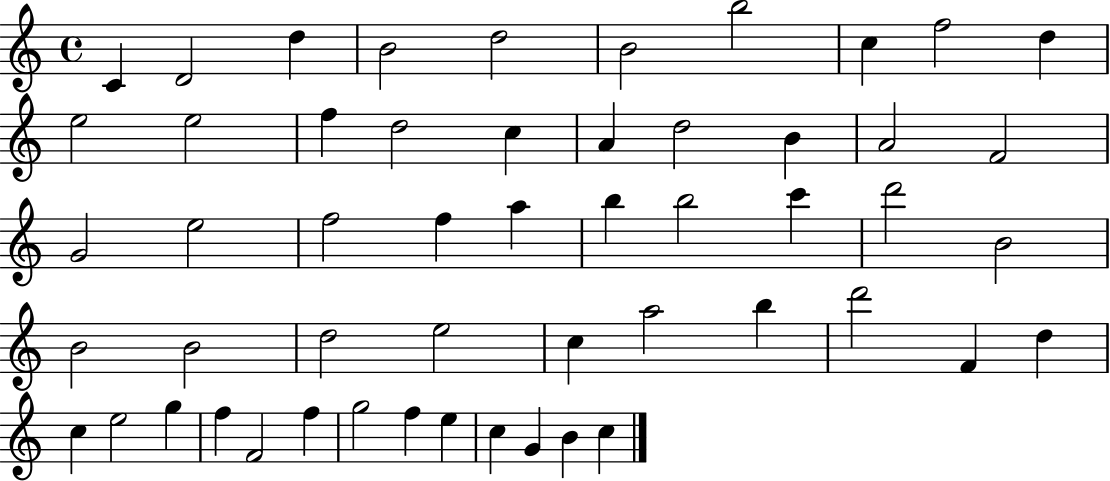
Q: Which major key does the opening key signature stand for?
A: C major